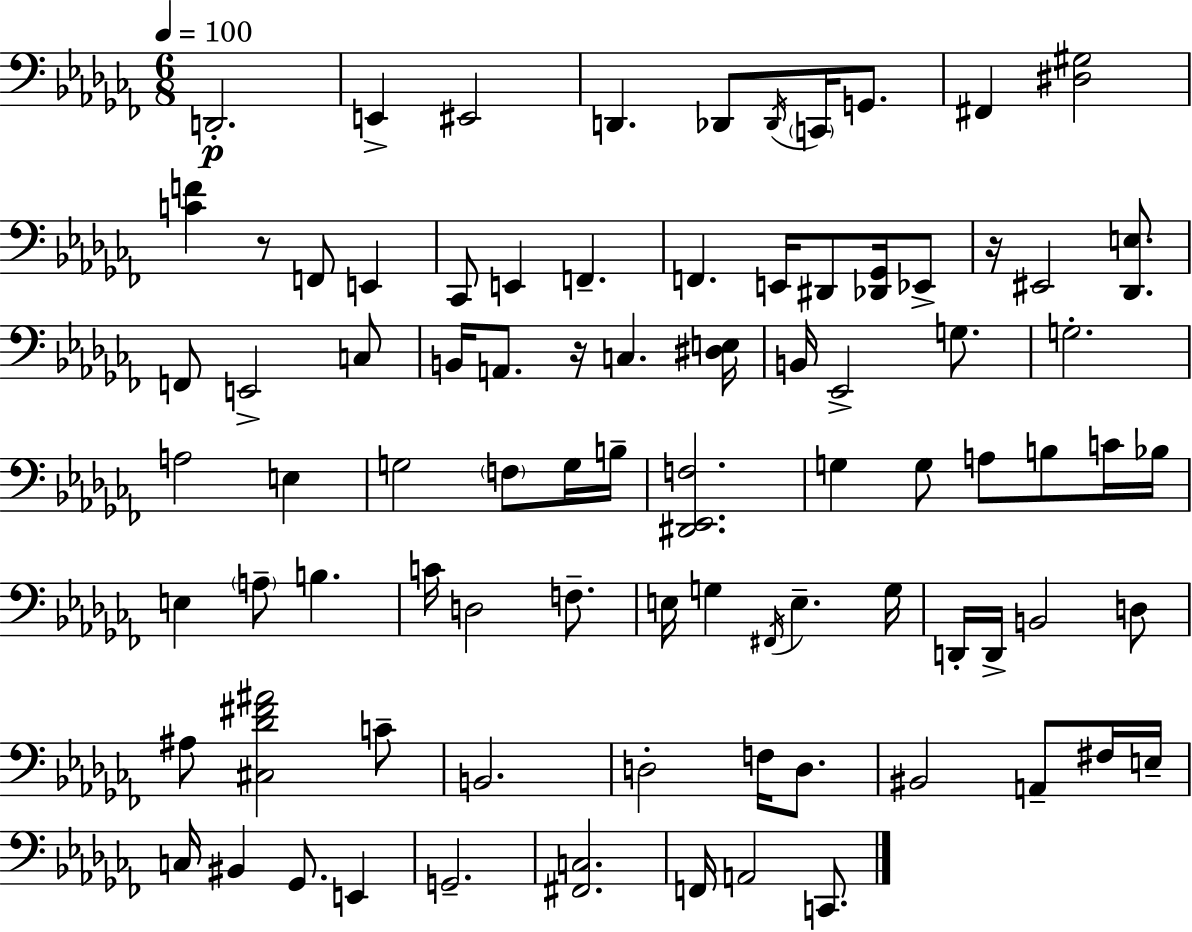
D2/h. E2/q E#2/h D2/q. Db2/e {Db2/s} C2/s G2/e. F#2/q [D#3,G#3]/h [C4,F4]/q R/e F2/e E2/q Cb2/e E2/q F2/q. F2/q. E2/s D#2/e [Db2,Gb2]/s Eb2/e R/s E#2/h [Db2,E3]/e. F2/e E2/h C3/e B2/s A2/e. R/s C3/q. [D#3,E3]/s B2/s Eb2/h G3/e. G3/h. A3/h E3/q G3/h F3/e G3/s B3/s [D#2,Eb2,F3]/h. G3/q G3/e A3/e B3/e C4/s Bb3/s E3/q A3/e B3/q. C4/s D3/h F3/e. E3/s G3/q {F#2/s} E3/q. G3/s D2/s D2/s B2/h D3/e A#3/e [C#3,Db4,F#4,A#4]/h C4/e B2/h. D3/h F3/s D3/e. B#2/h A2/e F#3/s E3/s C3/s B#2/q Gb2/e. E2/q G2/h. [F#2,C3]/h. F2/s A2/h C2/e.